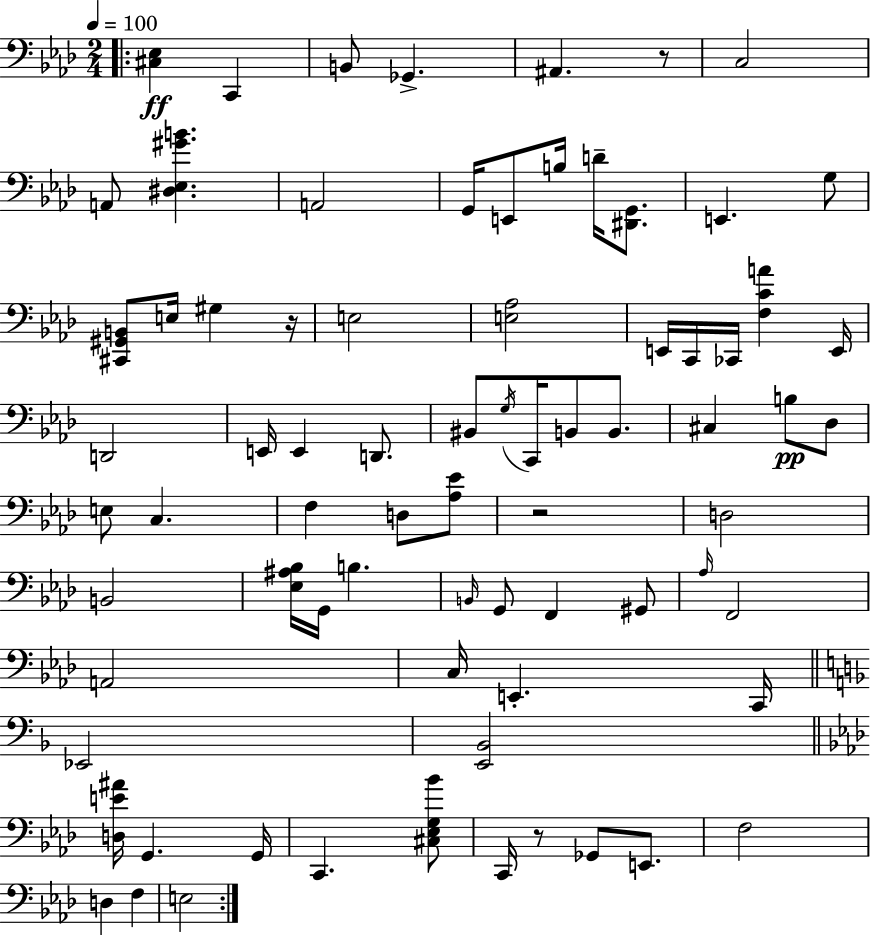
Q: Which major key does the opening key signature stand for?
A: Ab major